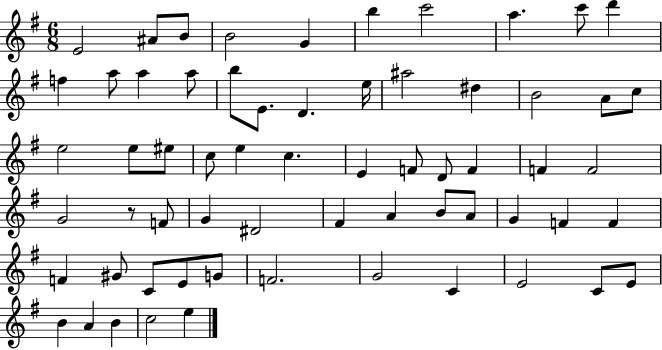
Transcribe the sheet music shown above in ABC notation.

X:1
T:
M:6/8
L:1/8
K:G
E4 ^A B | B4 G2 | b2 c'4 | a3 c' d'2 |
=f2 a a2 a | b E3/2 D3 e/2 | ^a4 ^d2 | B4 A c |
e4 e ^e | c e2 c3 | E2 =F D =F2 | =F2 =F4 |
G4 z =F | G2 ^D4 | F2 A2 B A | G2 =F2 =F2 |
=F2 ^G C E =G | =F6 | G4 C2 | E4 C E |
B2 A2 B2 | c4 e2 |]